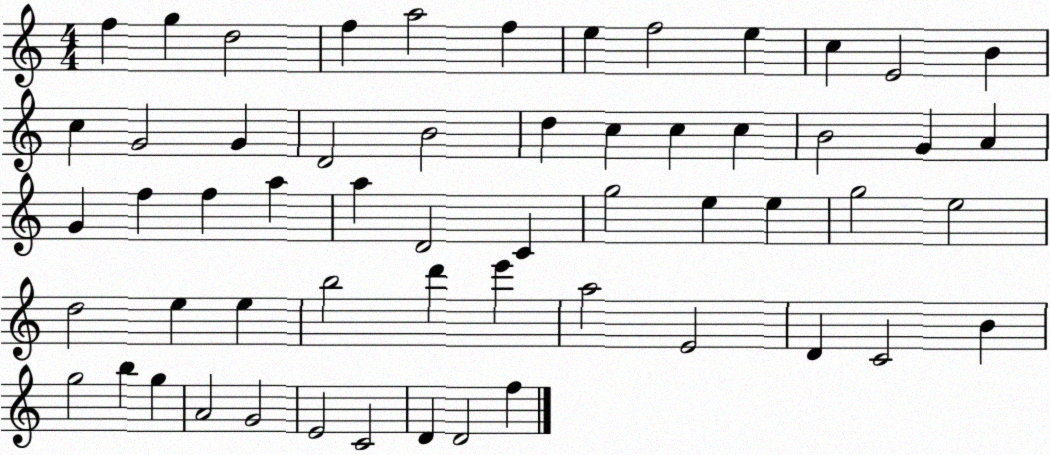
X:1
T:
M:4/4
L:1/8
K:C
f2 g2 d4 | f2 a4 f2 | e2 f4 e2 | c2 E4 B2 |
c2 G4 G2 | D4 B4 | d2 c2 c2 c2 | B4 G2 A2 |
G2 f2 f2 a2 | a2 D4 C2 | g4 e2 e2 | g4 e4 |
d4 e2 e2 | b4 d'2 e'2 | a4 E4 | D2 C4 B2 |
g4 b2 g2 | A4 G4 | E4 C4 | D2 D4 f2 |]